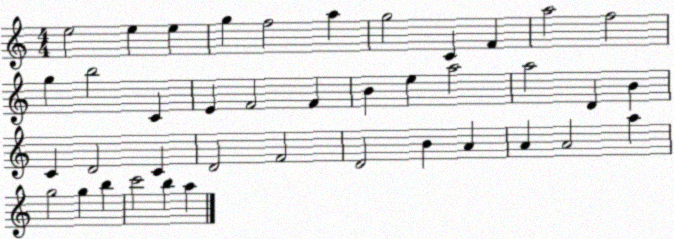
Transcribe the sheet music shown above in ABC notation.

X:1
T:
M:4/4
L:1/8
K:C
e4 e2 e2 | g2 f4 a2 | g4 C2 F2 | a4 f4 |
g2 b4 C2 | E2 F4 F2 | B2 e2 a4 | a4 D2 B2 |
C2 D4 C2 | D4 F4 | D4 B2 A2 | A2 A4 a2 |
g4 g2 b2 | c'4 b2 a2 |]